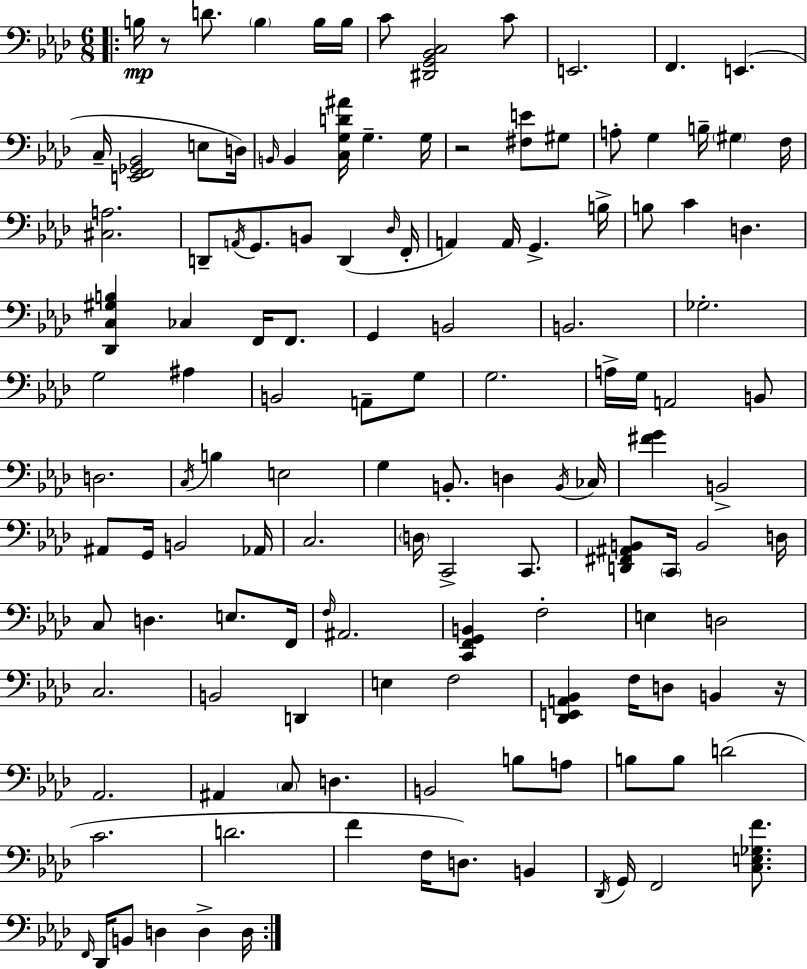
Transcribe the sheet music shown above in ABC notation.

X:1
T:
M:6/8
L:1/8
K:Fm clef=bass
|: !mp!=B,/2 z =D3/2 =B,2 =B,/2 =B,/2 | C [^D,,G,,B,,C,]4 C | =E,,6 | F,,3 (=E,,3 |
!tenuto!C,/2 [=E,,F,,_G,,B,,]4 =E, =D,/2) | {=B,,/2} =B,,2 [C,G,=D^A]/2 !tenuto!G,3 G,/2 | z4 [^F,=E] ^G, | .=A, G,2 !tenuto!=B,/2 ^G,2 F,/2 |
[^C,=A,]6 | !tenuto!=D,, {/=A,,/2} G,,3/2 =B,, (=D,,2 {_D,/2} .F,,/2 | =A,,2) =A,,/2 !accent!G,,3 !accent!=B,/2 | =B, C2 =D,3 |
[D,,C,^G,=B,]2 _C,2 F,,/2 F,,3/2 | G,,2 =B,,4 | =B,,6 | ._G,6 |
G,4 ^A,2 | =B,,4 !tenuto!=A,, G, | G,6 | !accent!=A,/2 G,/2 =A,,4 =B,, |
=D,6 | {/C,/2} =B,2 =E,4 | G,2 .=B,,3/2 =D,2 {/=B,,/2} _C,/2 | [^FG]2 !accent!=B,,4 |
^A,, G,,/2 =B,,4 _A,,/2 | C,6 | =D,/2 !accent!C,,4 C,,3/2 | [=D,,^F,,^A,,=B,,] C,,/2 =B,,4 =D,/2 |
C, =D,3 =E,3/2 F,,/2 | {F,/2} ^A,,6 | [C,,F,,G,,=B,,]2 .F,4 | =E,2 =D,4 |
C,6 | =B,,4 =D,,2 | =E,2 F,4 | [D,,=E,,=A,,B,,]2 F,/2 =D, =B,,2 z/2 |
A,,6 | ^A,,2 C, =D,3 | =B,,4 =B, =A, | =B, =B, (=D4 |
C6 | =D6 | F2 F,/2 =D,3/2) =B,,2 | {/D,,/2} G,,/2 F,,4 [C,=E,_G,F]3/2 |
{F,,/2} D,,/2 =B,, =D,2 !accent!=D,2 =D,/2 :|